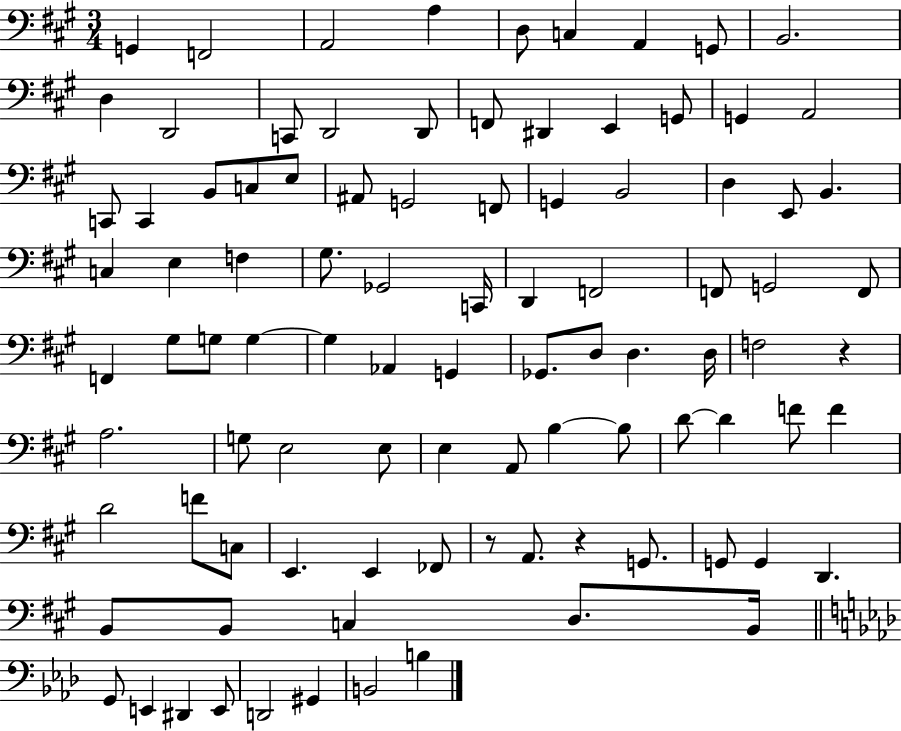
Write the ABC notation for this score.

X:1
T:
M:3/4
L:1/8
K:A clef=bass
=G,,2 =F,,4 | A,,4 A,2 | D, =C,2 A,,2 =G,, | B,,6 |
D,2 D,,4 | =C,, D,,4 D,, | =F,, ^D,,2 E,,2 =G,, | =G,,2 A,,4 |
=C,, =C,,2 B,, =C, E, | ^A,, =G,,4 =F,, | =G,,2 B,,4 | D,2 E,, B,,3 |
=C,2 E,2 =F,2 | G,3/2 _G,,4 =C,,/2 | D,,2 =F,,4 | =F,, =G,,4 =F,, |
=F,,2 G, =G, =G,2- | =G,2 _A,,2 =G,,2 | _G,,3/2 D, D,3 D,/2 | =F,4 z2 |
A,6 | =G, E,4 E, | E,2 A,, B,2- B, | D- D2 =F =F2 |
D4 =F =C, | E,,3 E,,2 _F,, | z A,,3/2 z2 =G,,3/2 | =G,, =G,,2 D,,3 |
B,, B,, =C,2 D,3/2 B,,/2 ||
K:Ab clef=bass
G,, =E,,2 ^D,,2 =E,, | =D,,4 ^G,,2 | =B,,4 =B,2 |]